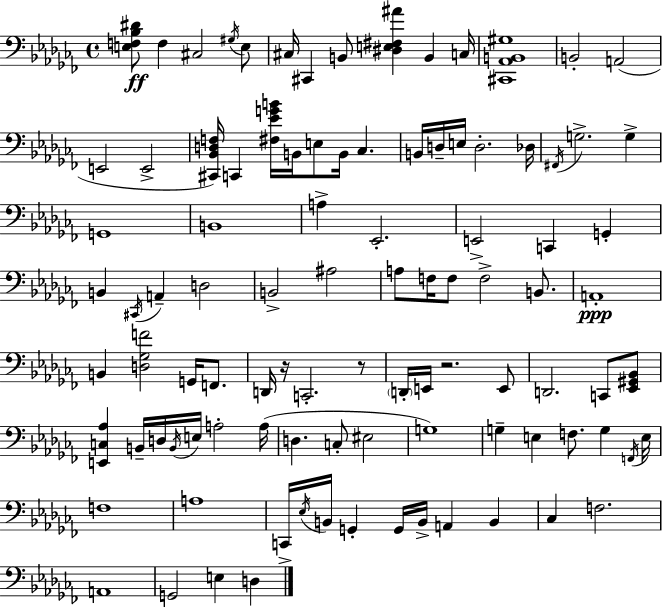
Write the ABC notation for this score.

X:1
T:
M:C
L:1/8
K:Abm clef=bass
!ff![=E,=F,B,^D] =F,2 ^C,4 {/^G,/2} =E, | ^C,/2 ^C,,2 =B,, [^D,=E,^F,^A]2 =B,,2 =C,/2 | [^C,,A,,=B,,^G,]8 | .=B,,4 (=A,,4 |
=E,,4 !accent!=E,,4 | [^C,,B,,=D,=F,]/2) =C,,2 [^F,E=G=B]/2 =B,,/2 =E, =B,,/2 _C,3 | =B,,/2 !tenuto!=D,/2 =E,/2 .=D,6 _D,/2 | {/^F,,/2} !accent!=G,6 !accent!=G,2 |
=G,,8 | =B,,8 | !accent!=A,2 .E,,6 | !accent!=E,,4 =C,,2 .=G,,2 |
=B,,2 {/^C,,/2} !tenuto!=A,,2 =D,4 | !accent!=B,,4 ^A,4 | =A, =F,/2 =F, !accent!=F,4 =B,,3/2 | !ppp!.=A,,8 |
=B,,2 [=D,G,=F]4 =G,,/2 =F,,3/2 | =D,,/2 z/2 .=C,,6 z | .=D,,/2 =E,,/2 z6 =E,, | =D,,6 =C,, [E,,^G,,B,,] |
[=E,,=C,A,]2 !tenuto!=B,,/2 =D,/2 {/=B,,/2} =E,/2 .=A,4 (=A,/2 | =D,3 .=C, ^E,4 | =G,8) | !tenuto!=G,2 =E,2 =F,3/2 =G,2 {/=F,,/2} =E,/2 |
=F,8 | =A,8 | !accent!=C,,/2 {/E,/2} =B,,/2 .=G,,2 =G,,/2 !accent!=B,,/2 =A,,2 =B,,2 | C,2 =F,6 |
=A,,8 | =G,,4 =E,2 =D,2 |]